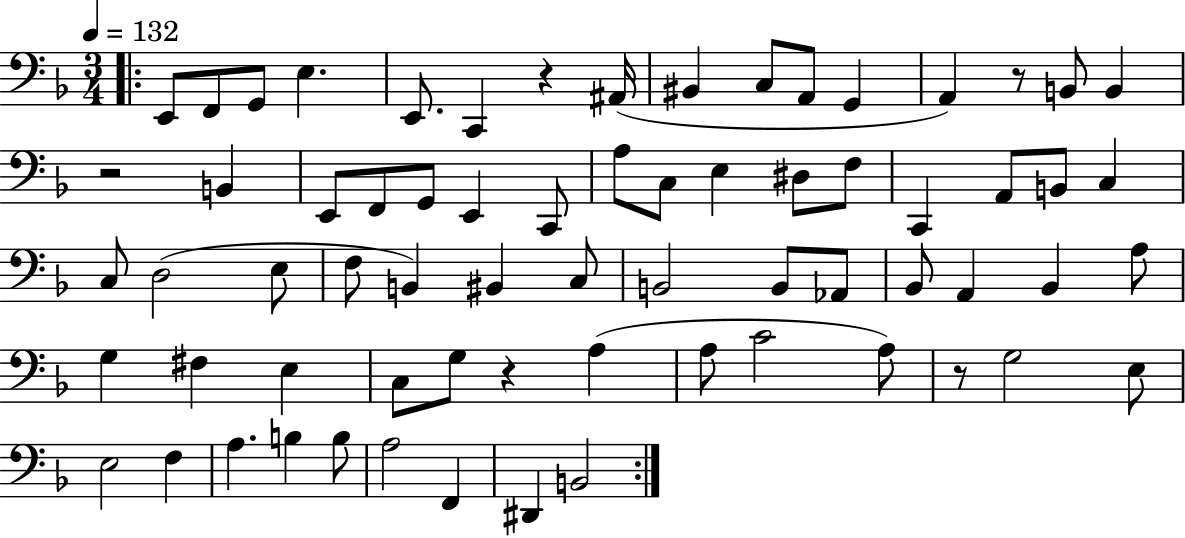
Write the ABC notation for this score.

X:1
T:
M:3/4
L:1/8
Q:1/4=132
K:F clef=bass
|: E,, F,, G,, E,3 | E,,3/2 C,,2 z2 (^A,,/2 | ^B,,2 C, A,, G,,2 | A,,2) z =B,, =B,,2 |
z4 =B,,2 | E,, F,, G,, E,,2 C,, | A, C, E,2 ^D, F, | C,,2 A,, =B,, C,2 |
C, (D,4 E, | F, =B,,2) ^B,,2 C, | =B,,4 =B,, _A,, | B,, A,,2 B,,2 A, |
G,2 ^F,2 E,2 | C, G, z2 (A,2 | A, C4 A,) | z G,4 E, |
E,4 F,2 | A,3 =B,2 =B, | A,4 F,,2 | ^D,,2 =B,,4 :|